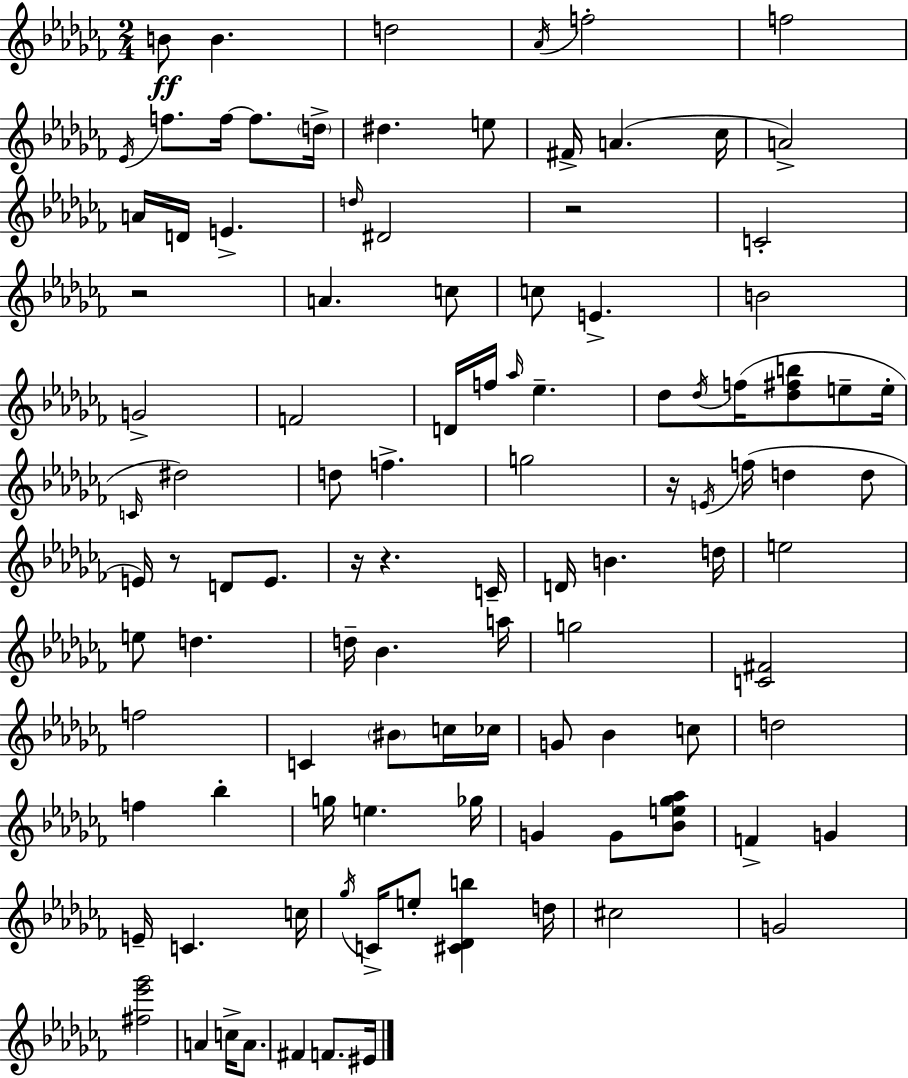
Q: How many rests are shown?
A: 6